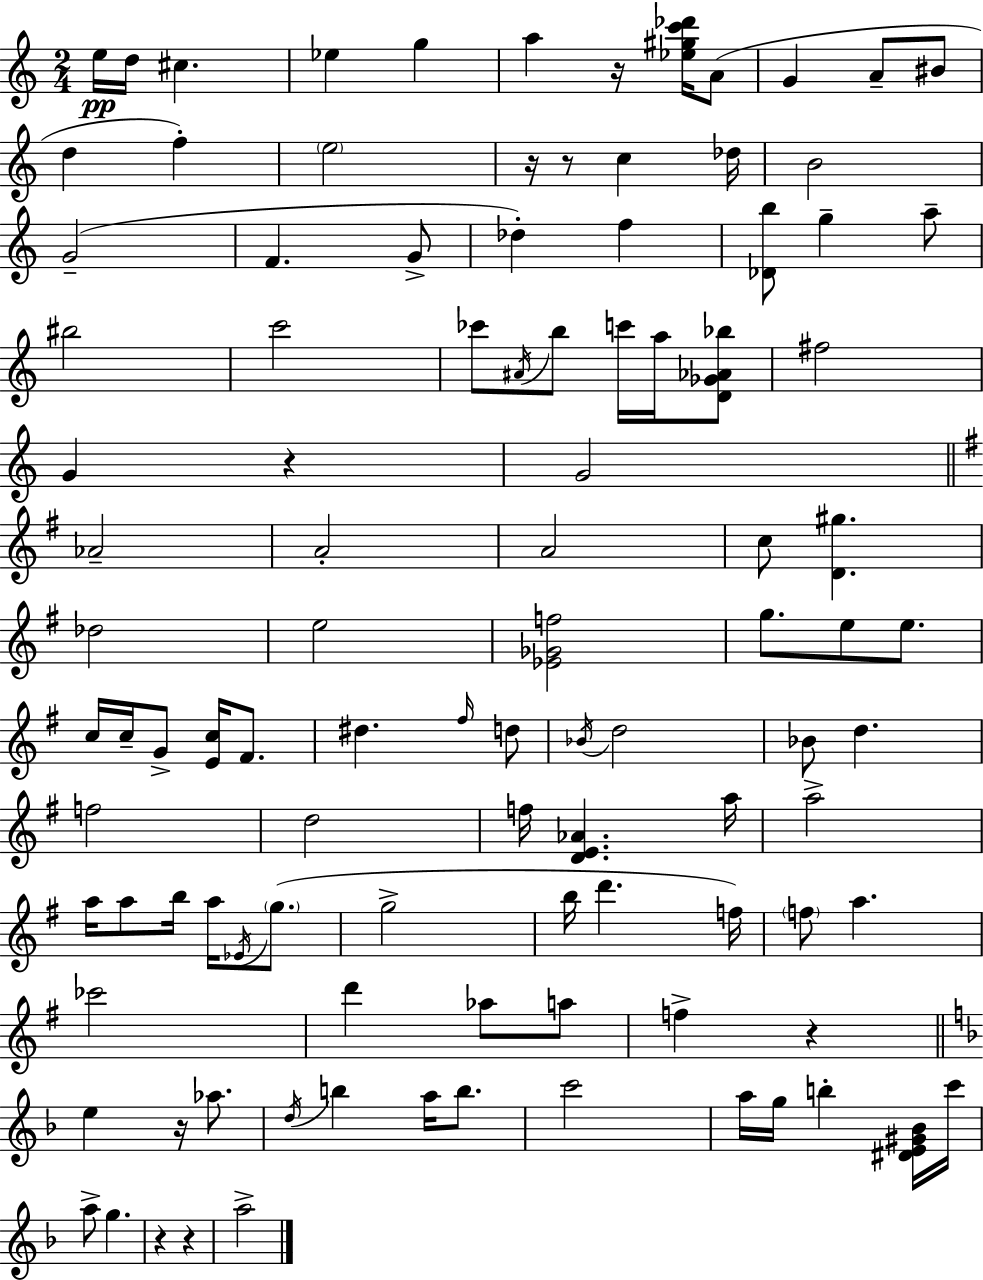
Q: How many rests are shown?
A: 8